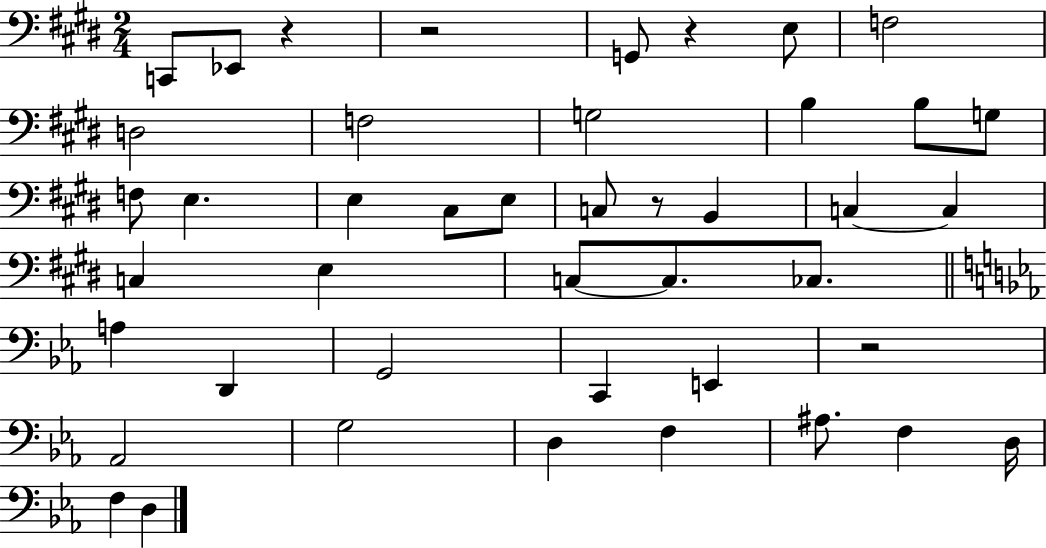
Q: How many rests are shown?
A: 5